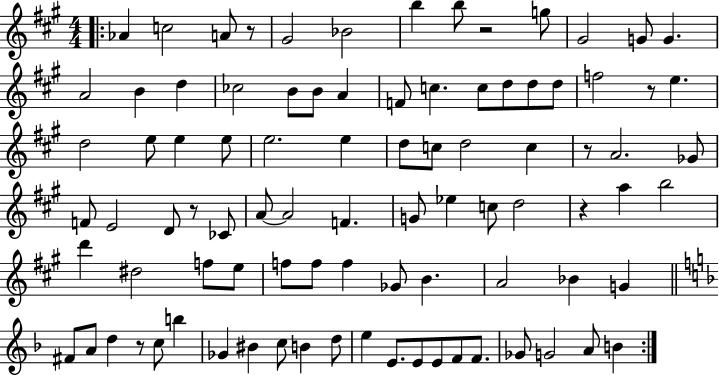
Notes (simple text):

Ab4/q C5/h A4/e R/e G#4/h Bb4/h B5/q B5/e R/h G5/e G#4/h G4/e G4/q. A4/h B4/q D5/q Cb5/h B4/e B4/e A4/q F4/e C5/q. C5/e D5/e D5/e D5/e F5/h R/e E5/q. D5/h E5/e E5/q E5/e E5/h. E5/q D5/e C5/e D5/h C5/q R/e A4/h. Gb4/e F4/e E4/h D4/e R/e Cb4/e A4/e A4/h F4/q. G4/e Eb5/q C5/e D5/h R/q A5/q B5/h D6/q D#5/h F5/e E5/e F5/e F5/e F5/q Gb4/e B4/q. A4/h Bb4/q G4/q F#4/e A4/e D5/q R/e C5/e B5/q Gb4/q B#4/q C5/e B4/q D5/e E5/q E4/e. E4/e E4/e F4/e F4/e. Gb4/e G4/h A4/e B4/q